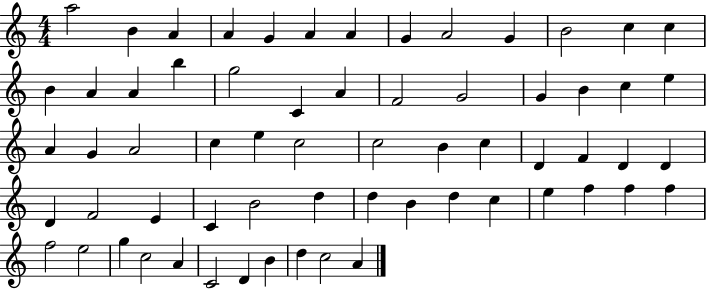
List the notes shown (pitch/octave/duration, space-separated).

A5/h B4/q A4/q A4/q G4/q A4/q A4/q G4/q A4/h G4/q B4/h C5/q C5/q B4/q A4/q A4/q B5/q G5/h C4/q A4/q F4/h G4/h G4/q B4/q C5/q E5/q A4/q G4/q A4/h C5/q E5/q C5/h C5/h B4/q C5/q D4/q F4/q D4/q D4/q D4/q F4/h E4/q C4/q B4/h D5/q D5/q B4/q D5/q C5/q E5/q F5/q F5/q F5/q F5/h E5/h G5/q C5/h A4/q C4/h D4/q B4/q D5/q C5/h A4/q